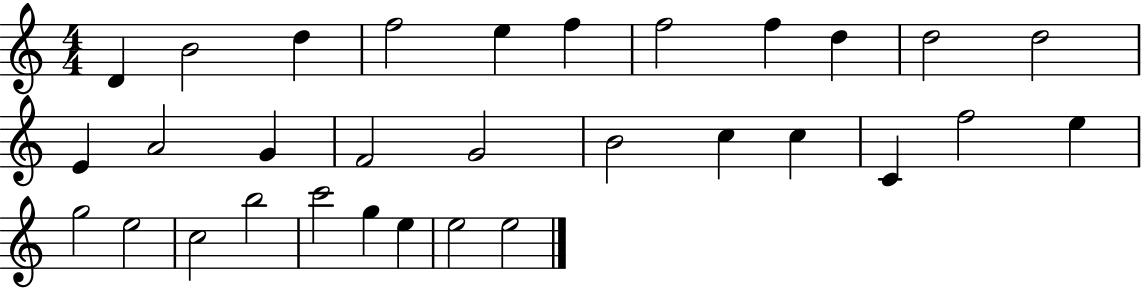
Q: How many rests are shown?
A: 0